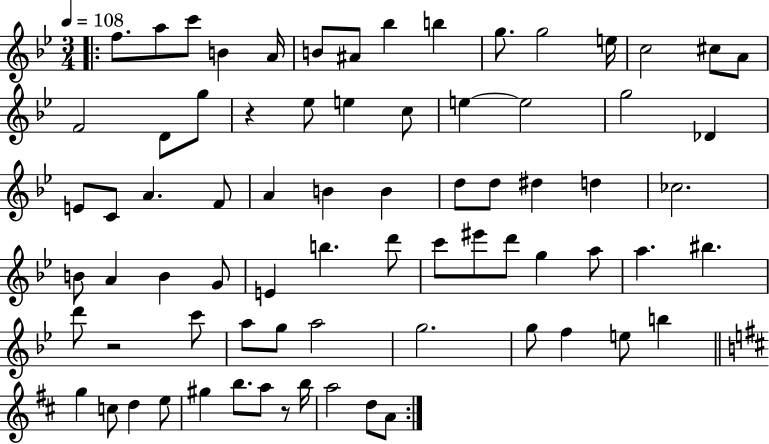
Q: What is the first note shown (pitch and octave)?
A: F5